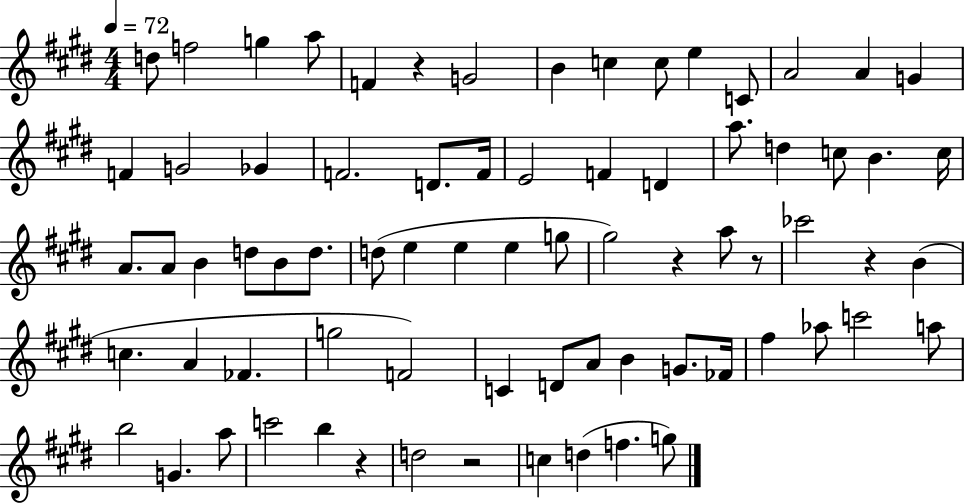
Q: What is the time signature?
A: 4/4